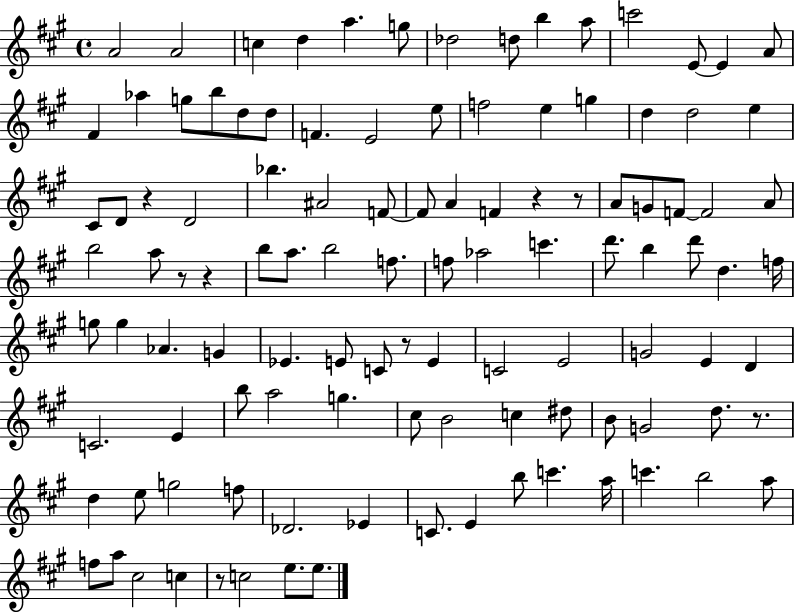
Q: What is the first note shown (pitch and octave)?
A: A4